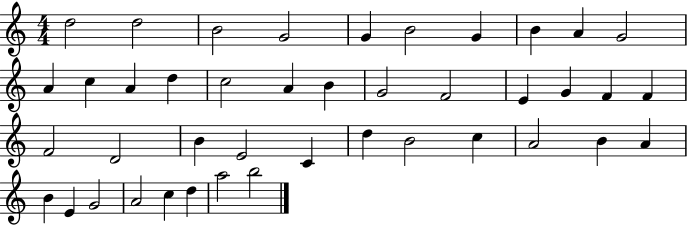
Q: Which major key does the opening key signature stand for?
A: C major